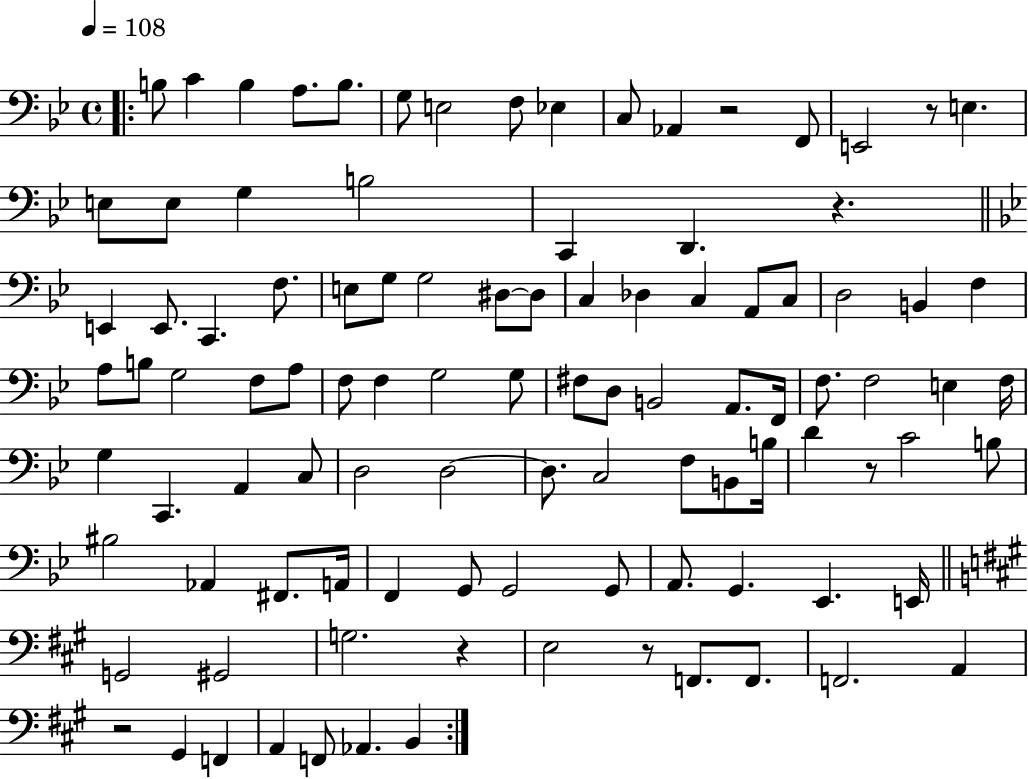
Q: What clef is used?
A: bass